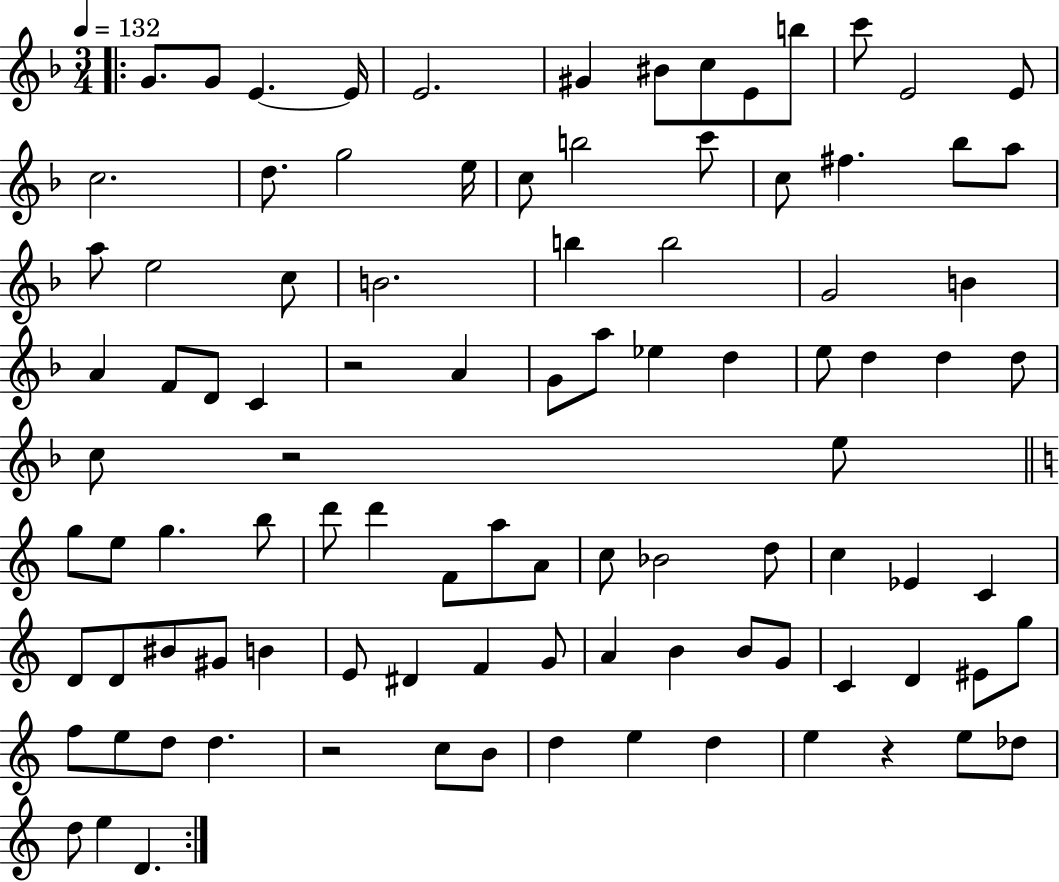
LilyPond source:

{
  \clef treble
  \numericTimeSignature
  \time 3/4
  \key f \major
  \tempo 4 = 132
  \repeat volta 2 { \bar ".|:" g'8. g'8 e'4.~ e'16 | e'2. | gis'4 bis'8 c''8 e'8 b''8 | c'''8 e'2 e'8 | \break c''2. | d''8. g''2 e''16 | c''8 b''2 c'''8 | c''8 fis''4. bes''8 a''8 | \break a''8 e''2 c''8 | b'2. | b''4 b''2 | g'2 b'4 | \break a'4 f'8 d'8 c'4 | r2 a'4 | g'8 a''8 ees''4 d''4 | e''8 d''4 d''4 d''8 | \break c''8 r2 e''8 | \bar "||" \break \key c \major g''8 e''8 g''4. b''8 | d'''8 d'''4 f'8 a''8 a'8 | c''8 bes'2 d''8 | c''4 ees'4 c'4 | \break d'8 d'8 bis'8 gis'8 b'4 | e'8 dis'4 f'4 g'8 | a'4 b'4 b'8 g'8 | c'4 d'4 eis'8 g''8 | \break f''8 e''8 d''8 d''4. | r2 c''8 b'8 | d''4 e''4 d''4 | e''4 r4 e''8 des''8 | \break d''8 e''4 d'4. | }
}